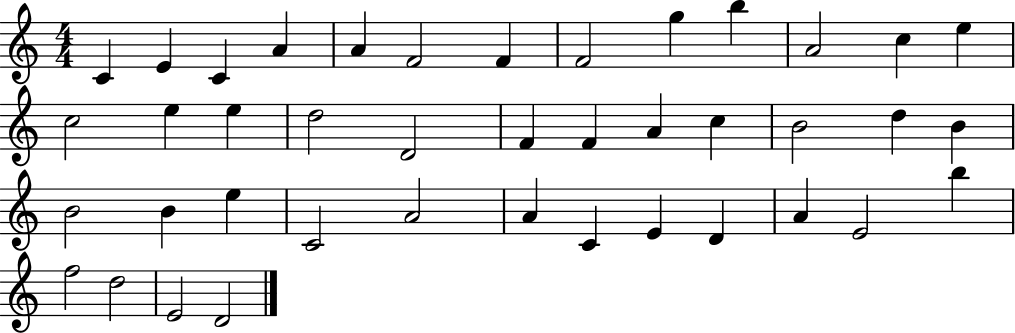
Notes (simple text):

C4/q E4/q C4/q A4/q A4/q F4/h F4/q F4/h G5/q B5/q A4/h C5/q E5/q C5/h E5/q E5/q D5/h D4/h F4/q F4/q A4/q C5/q B4/h D5/q B4/q B4/h B4/q E5/q C4/h A4/h A4/q C4/q E4/q D4/q A4/q E4/h B5/q F5/h D5/h E4/h D4/h